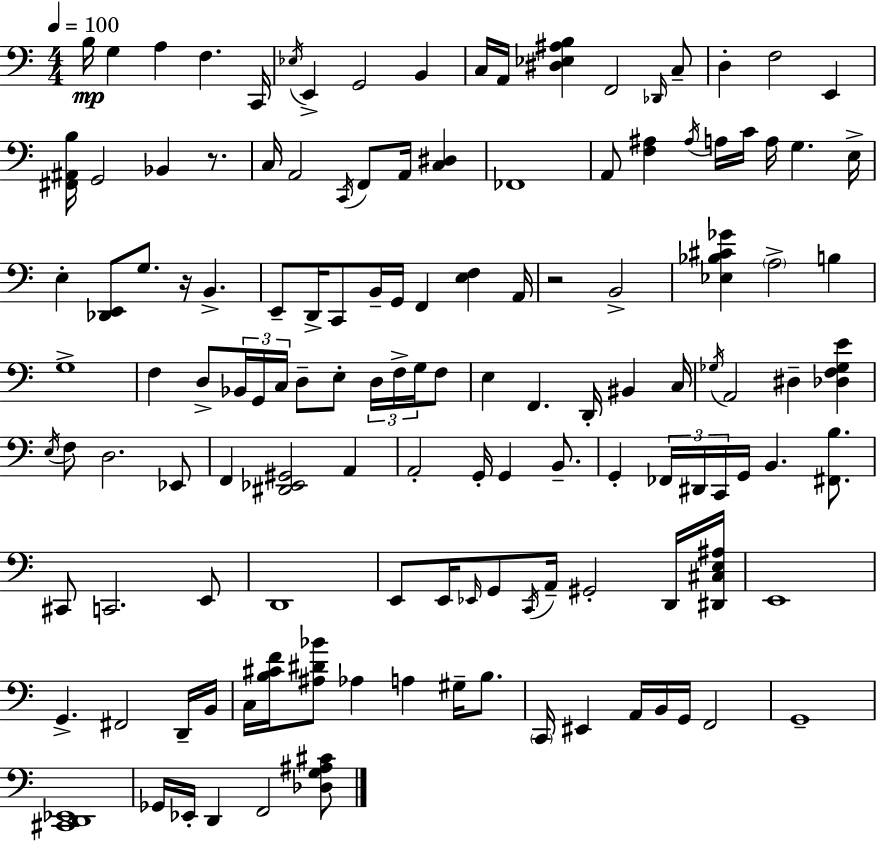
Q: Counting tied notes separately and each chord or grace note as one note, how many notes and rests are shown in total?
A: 132